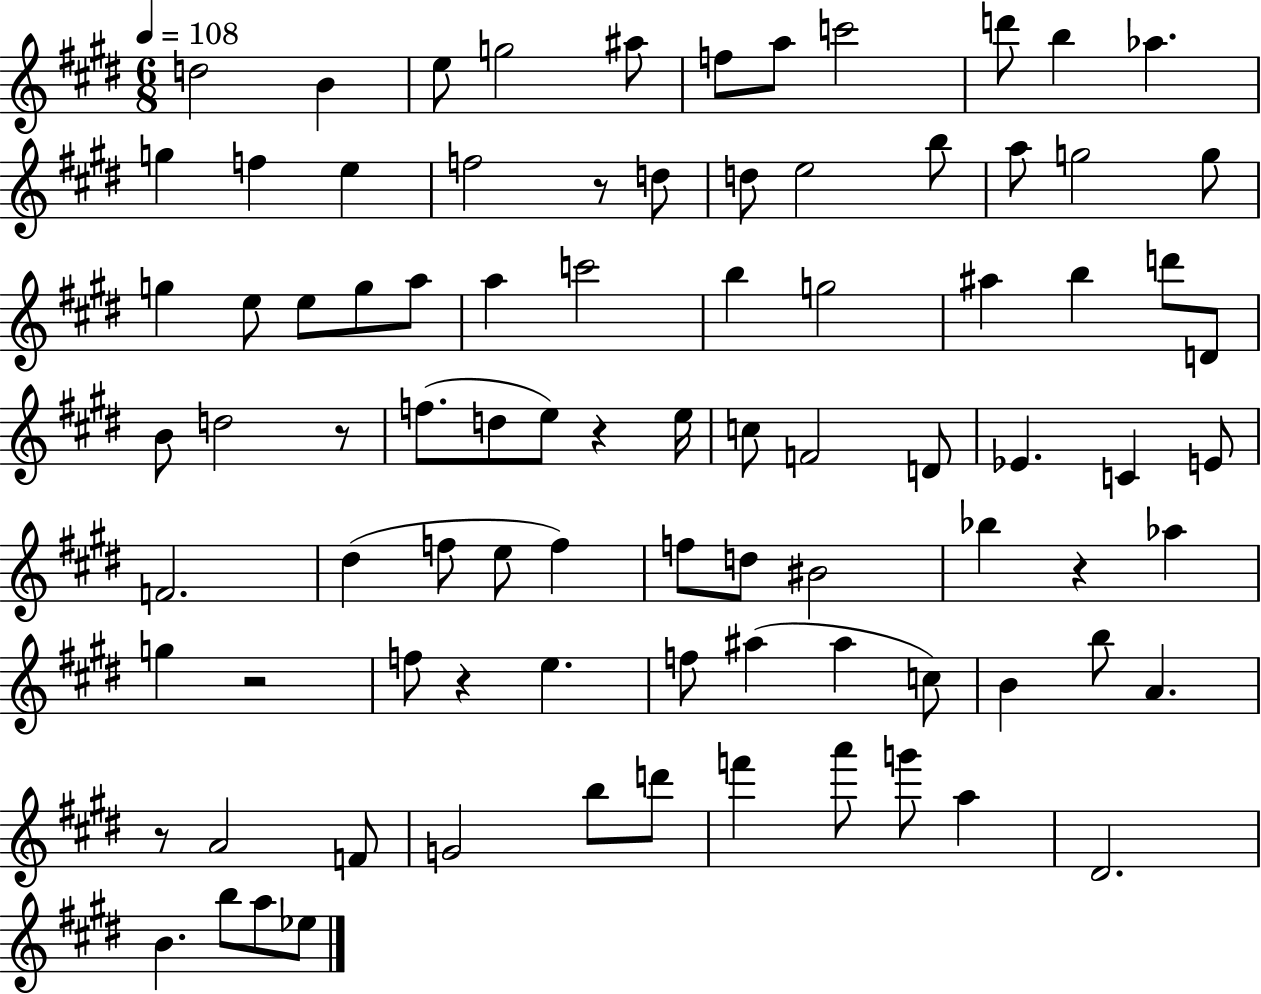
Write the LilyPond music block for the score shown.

{
  \clef treble
  \numericTimeSignature
  \time 6/8
  \key e \major
  \tempo 4 = 108
  d''2 b'4 | e''8 g''2 ais''8 | f''8 a''8 c'''2 | d'''8 b''4 aes''4. | \break g''4 f''4 e''4 | f''2 r8 d''8 | d''8 e''2 b''8 | a''8 g''2 g''8 | \break g''4 e''8 e''8 g''8 a''8 | a''4 c'''2 | b''4 g''2 | ais''4 b''4 d'''8 d'8 | \break b'8 d''2 r8 | f''8.( d''8 e''8) r4 e''16 | c''8 f'2 d'8 | ees'4. c'4 e'8 | \break f'2. | dis''4( f''8 e''8 f''4) | f''8 d''8 bis'2 | bes''4 r4 aes''4 | \break g''4 r2 | f''8 r4 e''4. | f''8 ais''4( ais''4 c''8) | b'4 b''8 a'4. | \break r8 a'2 f'8 | g'2 b''8 d'''8 | f'''4 a'''8 g'''8 a''4 | dis'2. | \break b'4. b''8 a''8 ees''8 | \bar "|."
}